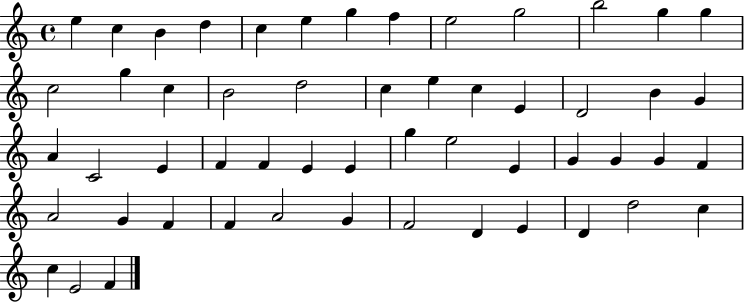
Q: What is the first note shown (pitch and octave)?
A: E5